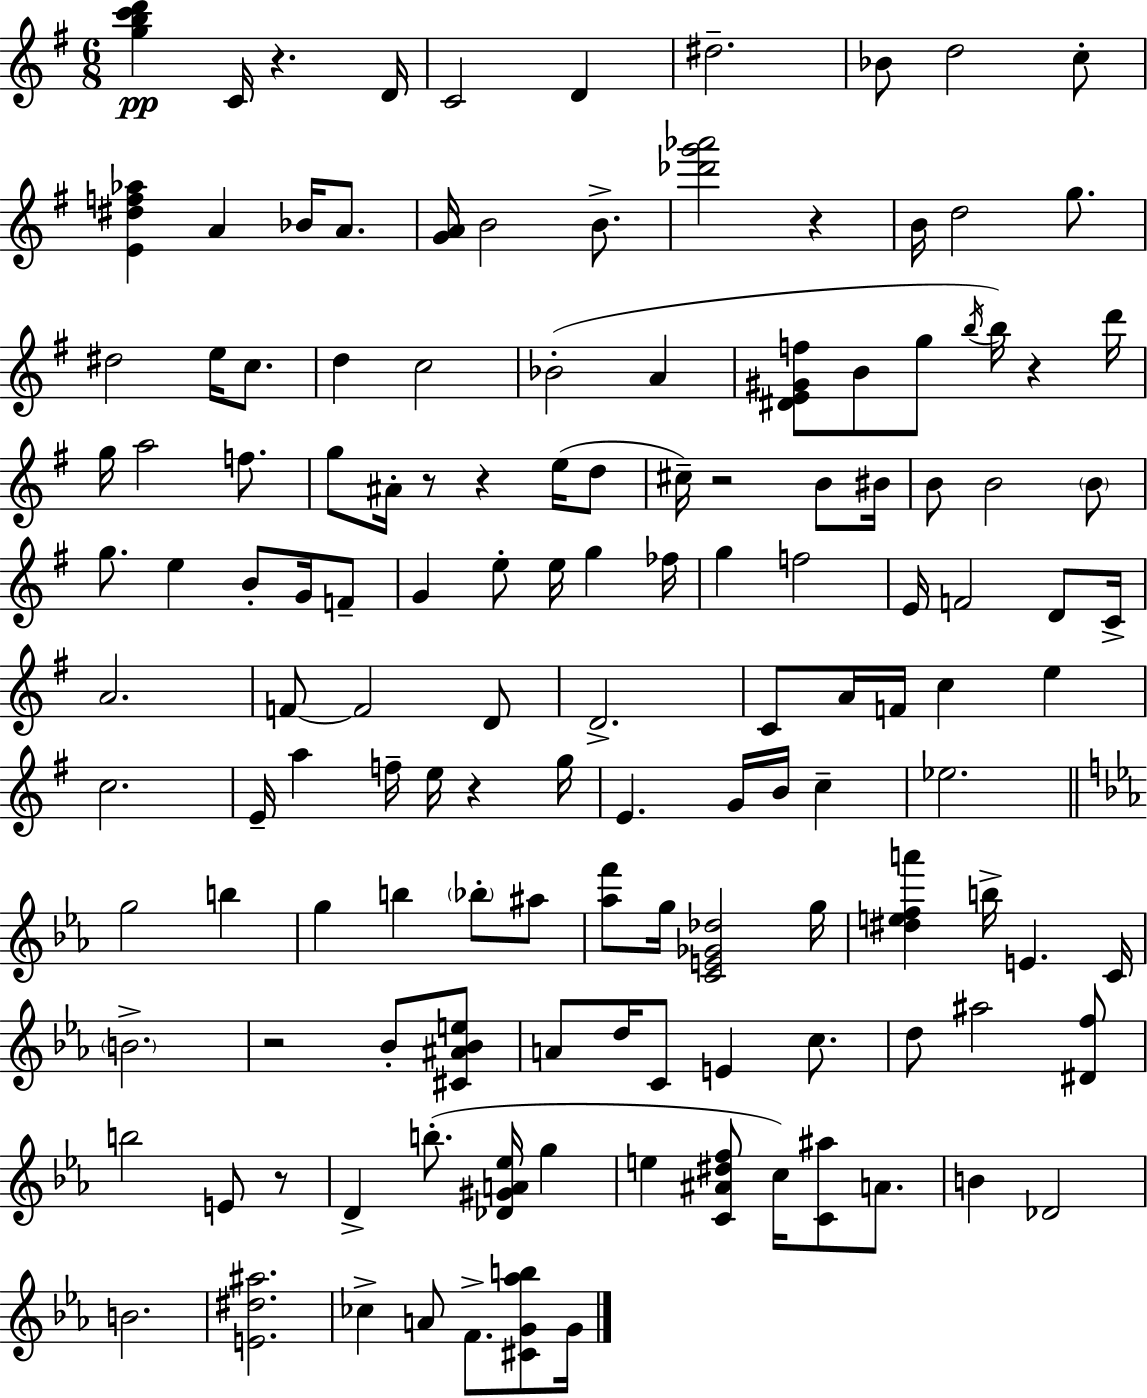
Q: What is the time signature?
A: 6/8